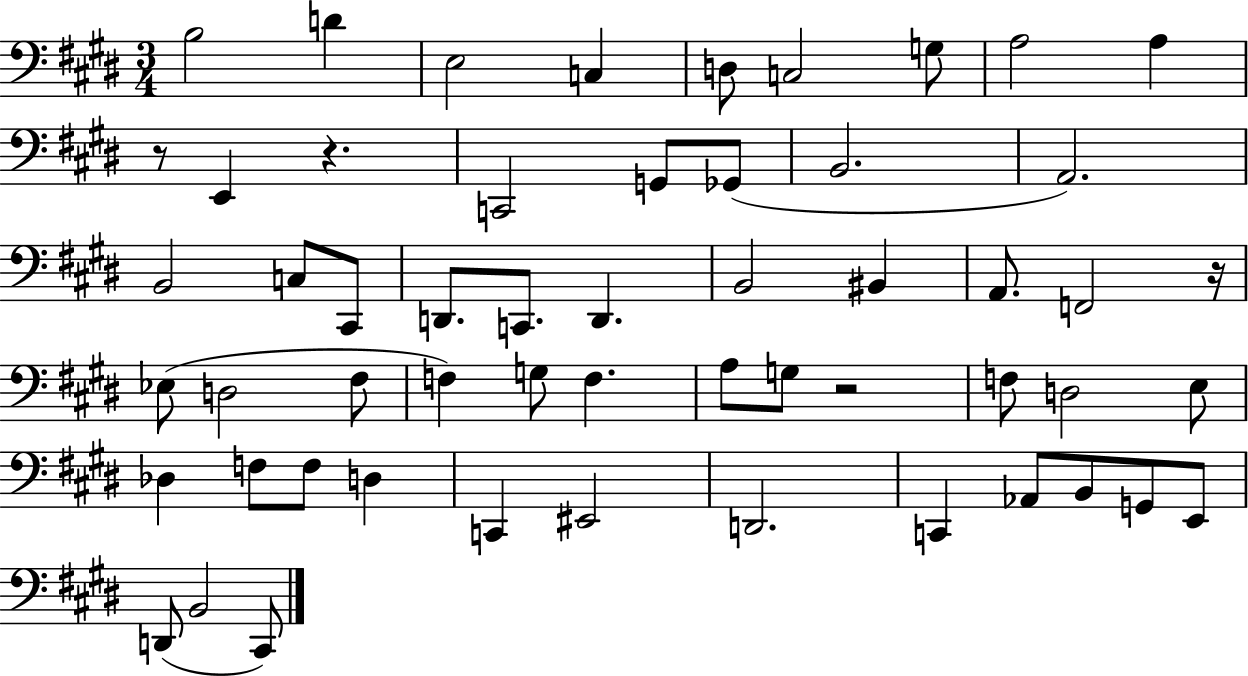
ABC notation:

X:1
T:
M:3/4
L:1/8
K:E clef=bass
B,4 =D2 | E,4 =C,2 | =D, =C,4 =G, | A,4 A,2 |
z E,,2 z3 | =C,,4 =G,, (_G,, | B,,6 | A,,6) |
B,,4 =C, ^C,, | =D,,3/2 =C,,3/2 =D,,3 | B,,4 ^B,,2 | A,,3/2 =F,,4 z/2 |
(_E, =D,4 F, | =F,2) =G, =F,3 | A, =G, z4 | =F, =D,4 E, |
_D,2 =F, =F, =D,2 | =C,,2 ^E,,4 | =D,,6 | =C,,2 _A,, B,, =G,, E,, |
(=D,, B,,4 C,,) |]